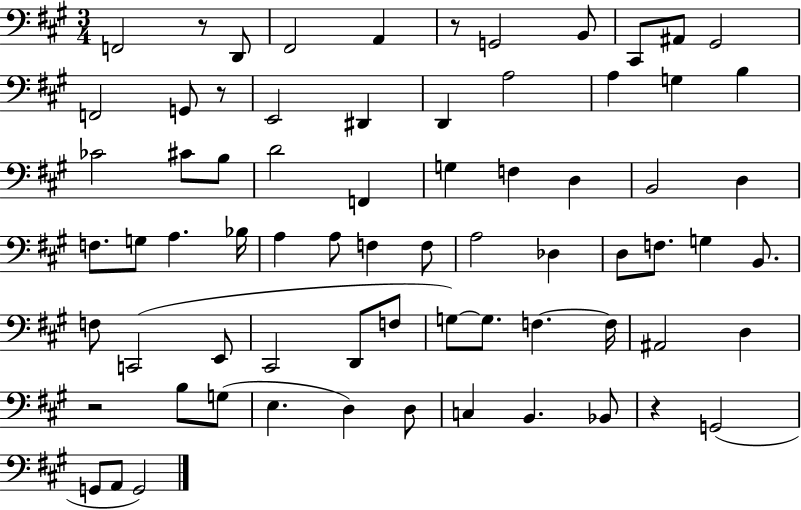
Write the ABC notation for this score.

X:1
T:
M:3/4
L:1/8
K:A clef=bass
=F,,4 z D,, | F,,4 A,,2 | z =G,,4 B,, | C,, ^A,, G,,4 |
=F,,4 =G,, z | E,,4 ^D,,2 | D,,2 A,4 | A,2 =G,2 B,2 |
_C4 ^C B, | D4 =F,,2 | =G,2 =F,2 D,2 | B,,4 D,2 |
=F,3/2 =G, A,3 _B,/2 | A,2 A, =F,2 =F, | A,4 _D,2 | D, =F,3/2 =G,2 B,,3/2 |
=F, (=C,,4 E,, | C,,4 D,, =F, | =G,-) =G,3/2 =F,3- =F,/2 | ^A,,4 D,2 |
z4 B, (=G, | E,3 D,2) D, | =C,2 B,,3 _B,, | z2 (=G,,4 |
=G,, A,, =G,,4) |]